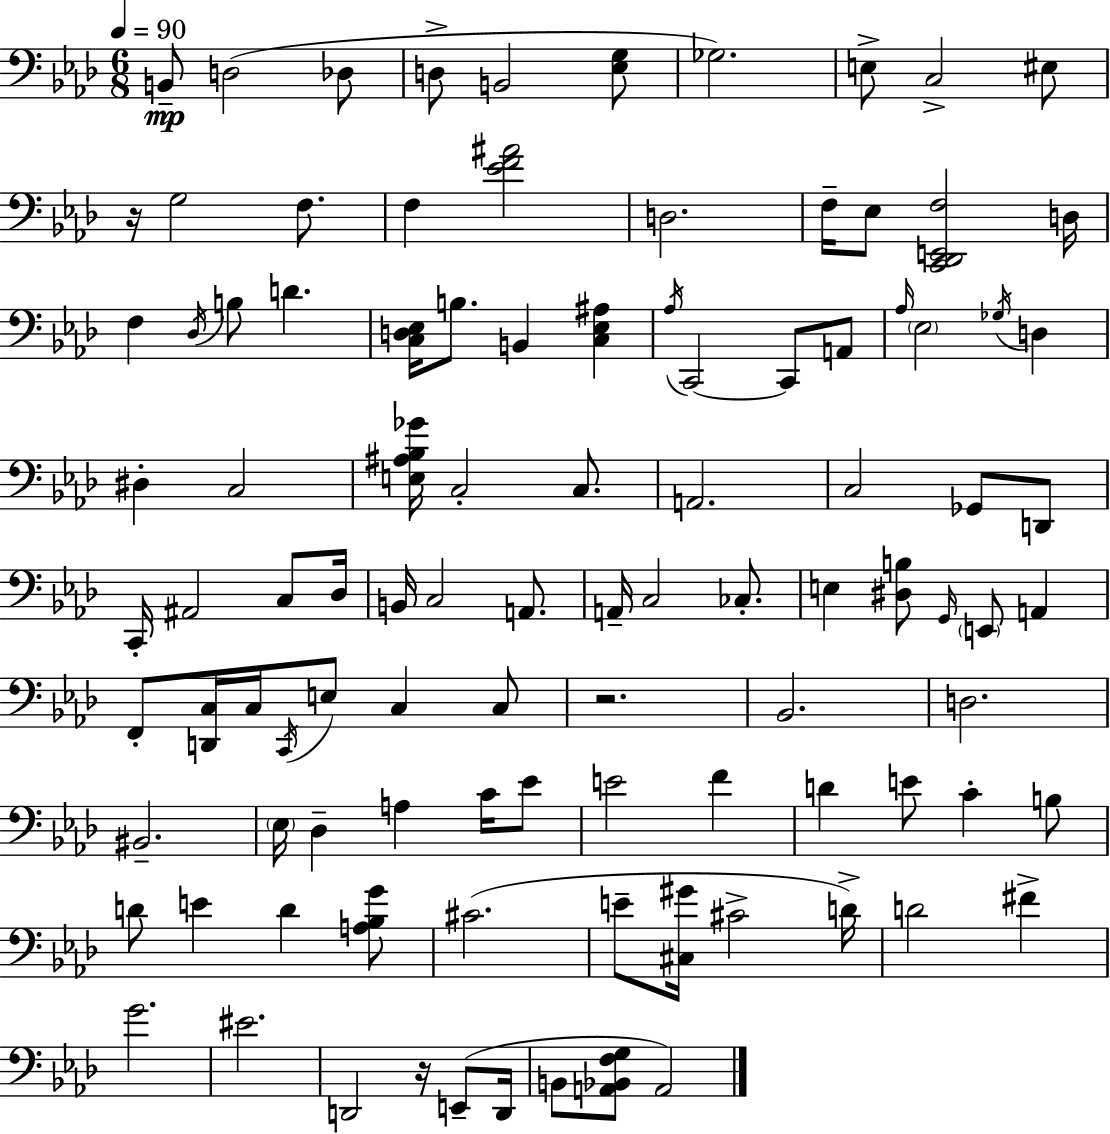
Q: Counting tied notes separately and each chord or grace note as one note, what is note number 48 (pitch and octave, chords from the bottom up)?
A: Db3